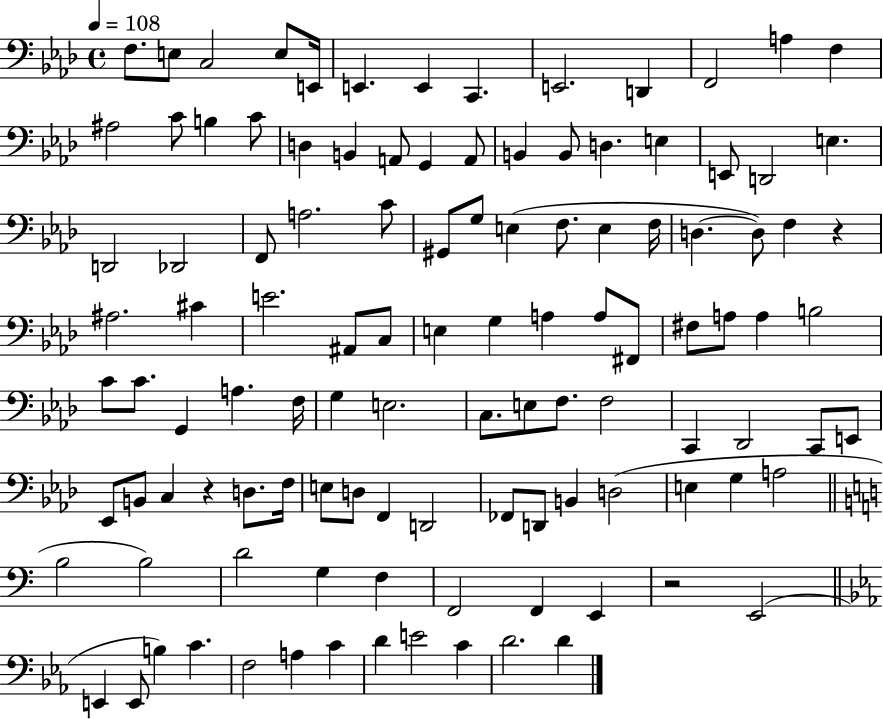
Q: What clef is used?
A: bass